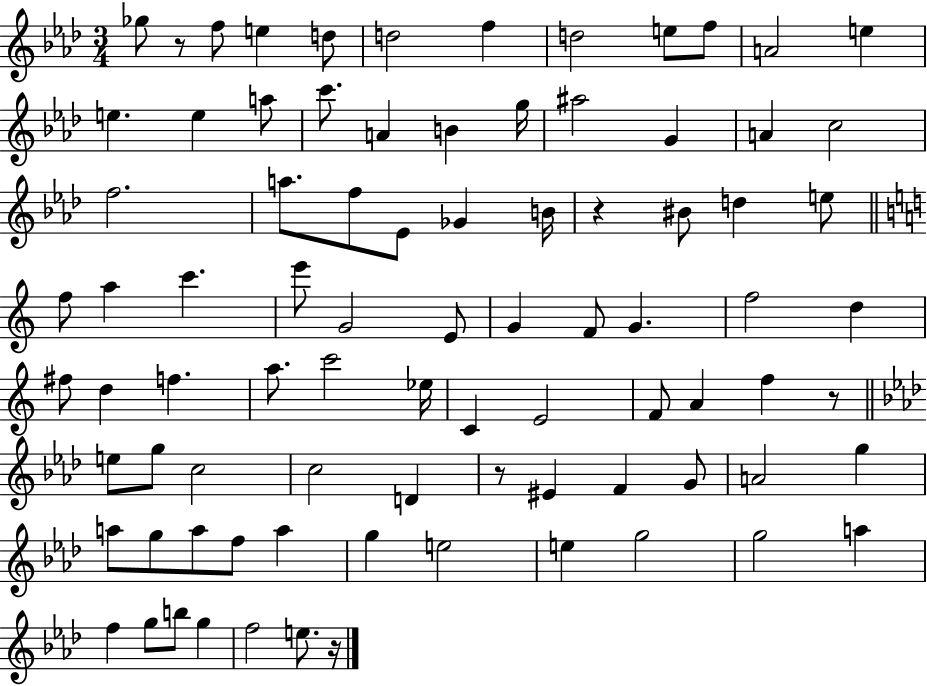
Gb5/e R/e F5/e E5/q D5/e D5/h F5/q D5/h E5/e F5/e A4/h E5/q E5/q. E5/q A5/e C6/e. A4/q B4/q G5/s A#5/h G4/q A4/q C5/h F5/h. A5/e. F5/e Eb4/e Gb4/q B4/s R/q B#4/e D5/q E5/e F5/e A5/q C6/q. E6/e G4/h E4/e G4/q F4/e G4/q. F5/h D5/q F#5/e D5/q F5/q. A5/e. C6/h Eb5/s C4/q E4/h F4/e A4/q F5/q R/e E5/e G5/e C5/h C5/h D4/q R/e E#4/q F4/q G4/e A4/h G5/q A5/e G5/e A5/e F5/e A5/q G5/q E5/h E5/q G5/h G5/h A5/q F5/q G5/e B5/e G5/q F5/h E5/e. R/s